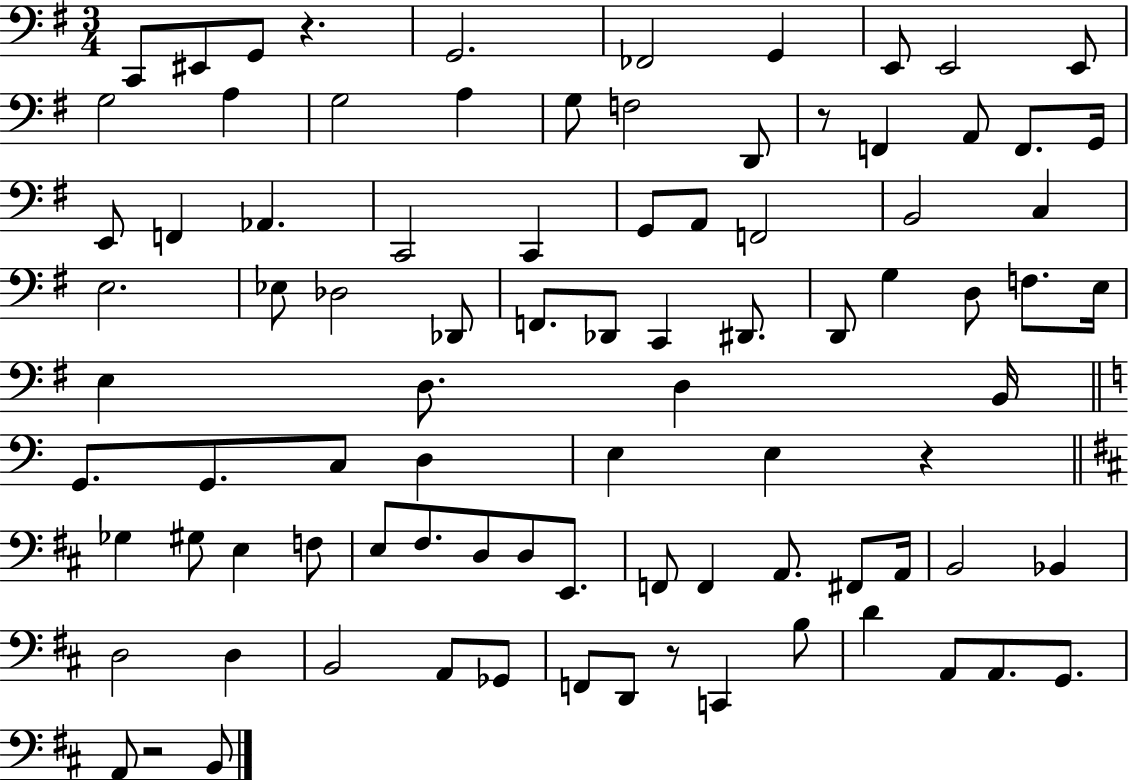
X:1
T:
M:3/4
L:1/8
K:G clef=bass
C,, ^E,, G,, z3 | G,,6 | _F,,4 G,,2 | E,, E,,4 E,, |
G,4 A,2 | G,4 A,2 | G, =F,4 D,, | z =F,,2 A,, =F,,3/2 G,,/2 |
E,, =F,,2 _A,,3 | C,,4 C,,2 | G,, A,, =F,,4 | B,,4 C,2 |
E,6 | _E, _D,4 _D,, | =F,,3/2 _D,, C,,2 ^D,,3/2 | D,, G,2 D, =F,3/2 E,/2 |
E,2 D,3/2 D,2 B,,/2 ||
K:C clef=bass
G,,3/2 G,,3/2 C, D,2 | E,2 E,2 z2 ||
K:D clef=bass
_G,2 ^G, E,2 =F, | E, F,3/2 D, D, E,,3/2 | =F,, =F,,2 A,,3/2 ^F,, A,,/2 | B,,4 _B,,2 |
D,4 D,2 | B,,4 A,, _G,, | =F,, D,, z =C,,2 B, | D2 A,, A,,3/2 G,,3/2 |
A,, z4 B,, |]